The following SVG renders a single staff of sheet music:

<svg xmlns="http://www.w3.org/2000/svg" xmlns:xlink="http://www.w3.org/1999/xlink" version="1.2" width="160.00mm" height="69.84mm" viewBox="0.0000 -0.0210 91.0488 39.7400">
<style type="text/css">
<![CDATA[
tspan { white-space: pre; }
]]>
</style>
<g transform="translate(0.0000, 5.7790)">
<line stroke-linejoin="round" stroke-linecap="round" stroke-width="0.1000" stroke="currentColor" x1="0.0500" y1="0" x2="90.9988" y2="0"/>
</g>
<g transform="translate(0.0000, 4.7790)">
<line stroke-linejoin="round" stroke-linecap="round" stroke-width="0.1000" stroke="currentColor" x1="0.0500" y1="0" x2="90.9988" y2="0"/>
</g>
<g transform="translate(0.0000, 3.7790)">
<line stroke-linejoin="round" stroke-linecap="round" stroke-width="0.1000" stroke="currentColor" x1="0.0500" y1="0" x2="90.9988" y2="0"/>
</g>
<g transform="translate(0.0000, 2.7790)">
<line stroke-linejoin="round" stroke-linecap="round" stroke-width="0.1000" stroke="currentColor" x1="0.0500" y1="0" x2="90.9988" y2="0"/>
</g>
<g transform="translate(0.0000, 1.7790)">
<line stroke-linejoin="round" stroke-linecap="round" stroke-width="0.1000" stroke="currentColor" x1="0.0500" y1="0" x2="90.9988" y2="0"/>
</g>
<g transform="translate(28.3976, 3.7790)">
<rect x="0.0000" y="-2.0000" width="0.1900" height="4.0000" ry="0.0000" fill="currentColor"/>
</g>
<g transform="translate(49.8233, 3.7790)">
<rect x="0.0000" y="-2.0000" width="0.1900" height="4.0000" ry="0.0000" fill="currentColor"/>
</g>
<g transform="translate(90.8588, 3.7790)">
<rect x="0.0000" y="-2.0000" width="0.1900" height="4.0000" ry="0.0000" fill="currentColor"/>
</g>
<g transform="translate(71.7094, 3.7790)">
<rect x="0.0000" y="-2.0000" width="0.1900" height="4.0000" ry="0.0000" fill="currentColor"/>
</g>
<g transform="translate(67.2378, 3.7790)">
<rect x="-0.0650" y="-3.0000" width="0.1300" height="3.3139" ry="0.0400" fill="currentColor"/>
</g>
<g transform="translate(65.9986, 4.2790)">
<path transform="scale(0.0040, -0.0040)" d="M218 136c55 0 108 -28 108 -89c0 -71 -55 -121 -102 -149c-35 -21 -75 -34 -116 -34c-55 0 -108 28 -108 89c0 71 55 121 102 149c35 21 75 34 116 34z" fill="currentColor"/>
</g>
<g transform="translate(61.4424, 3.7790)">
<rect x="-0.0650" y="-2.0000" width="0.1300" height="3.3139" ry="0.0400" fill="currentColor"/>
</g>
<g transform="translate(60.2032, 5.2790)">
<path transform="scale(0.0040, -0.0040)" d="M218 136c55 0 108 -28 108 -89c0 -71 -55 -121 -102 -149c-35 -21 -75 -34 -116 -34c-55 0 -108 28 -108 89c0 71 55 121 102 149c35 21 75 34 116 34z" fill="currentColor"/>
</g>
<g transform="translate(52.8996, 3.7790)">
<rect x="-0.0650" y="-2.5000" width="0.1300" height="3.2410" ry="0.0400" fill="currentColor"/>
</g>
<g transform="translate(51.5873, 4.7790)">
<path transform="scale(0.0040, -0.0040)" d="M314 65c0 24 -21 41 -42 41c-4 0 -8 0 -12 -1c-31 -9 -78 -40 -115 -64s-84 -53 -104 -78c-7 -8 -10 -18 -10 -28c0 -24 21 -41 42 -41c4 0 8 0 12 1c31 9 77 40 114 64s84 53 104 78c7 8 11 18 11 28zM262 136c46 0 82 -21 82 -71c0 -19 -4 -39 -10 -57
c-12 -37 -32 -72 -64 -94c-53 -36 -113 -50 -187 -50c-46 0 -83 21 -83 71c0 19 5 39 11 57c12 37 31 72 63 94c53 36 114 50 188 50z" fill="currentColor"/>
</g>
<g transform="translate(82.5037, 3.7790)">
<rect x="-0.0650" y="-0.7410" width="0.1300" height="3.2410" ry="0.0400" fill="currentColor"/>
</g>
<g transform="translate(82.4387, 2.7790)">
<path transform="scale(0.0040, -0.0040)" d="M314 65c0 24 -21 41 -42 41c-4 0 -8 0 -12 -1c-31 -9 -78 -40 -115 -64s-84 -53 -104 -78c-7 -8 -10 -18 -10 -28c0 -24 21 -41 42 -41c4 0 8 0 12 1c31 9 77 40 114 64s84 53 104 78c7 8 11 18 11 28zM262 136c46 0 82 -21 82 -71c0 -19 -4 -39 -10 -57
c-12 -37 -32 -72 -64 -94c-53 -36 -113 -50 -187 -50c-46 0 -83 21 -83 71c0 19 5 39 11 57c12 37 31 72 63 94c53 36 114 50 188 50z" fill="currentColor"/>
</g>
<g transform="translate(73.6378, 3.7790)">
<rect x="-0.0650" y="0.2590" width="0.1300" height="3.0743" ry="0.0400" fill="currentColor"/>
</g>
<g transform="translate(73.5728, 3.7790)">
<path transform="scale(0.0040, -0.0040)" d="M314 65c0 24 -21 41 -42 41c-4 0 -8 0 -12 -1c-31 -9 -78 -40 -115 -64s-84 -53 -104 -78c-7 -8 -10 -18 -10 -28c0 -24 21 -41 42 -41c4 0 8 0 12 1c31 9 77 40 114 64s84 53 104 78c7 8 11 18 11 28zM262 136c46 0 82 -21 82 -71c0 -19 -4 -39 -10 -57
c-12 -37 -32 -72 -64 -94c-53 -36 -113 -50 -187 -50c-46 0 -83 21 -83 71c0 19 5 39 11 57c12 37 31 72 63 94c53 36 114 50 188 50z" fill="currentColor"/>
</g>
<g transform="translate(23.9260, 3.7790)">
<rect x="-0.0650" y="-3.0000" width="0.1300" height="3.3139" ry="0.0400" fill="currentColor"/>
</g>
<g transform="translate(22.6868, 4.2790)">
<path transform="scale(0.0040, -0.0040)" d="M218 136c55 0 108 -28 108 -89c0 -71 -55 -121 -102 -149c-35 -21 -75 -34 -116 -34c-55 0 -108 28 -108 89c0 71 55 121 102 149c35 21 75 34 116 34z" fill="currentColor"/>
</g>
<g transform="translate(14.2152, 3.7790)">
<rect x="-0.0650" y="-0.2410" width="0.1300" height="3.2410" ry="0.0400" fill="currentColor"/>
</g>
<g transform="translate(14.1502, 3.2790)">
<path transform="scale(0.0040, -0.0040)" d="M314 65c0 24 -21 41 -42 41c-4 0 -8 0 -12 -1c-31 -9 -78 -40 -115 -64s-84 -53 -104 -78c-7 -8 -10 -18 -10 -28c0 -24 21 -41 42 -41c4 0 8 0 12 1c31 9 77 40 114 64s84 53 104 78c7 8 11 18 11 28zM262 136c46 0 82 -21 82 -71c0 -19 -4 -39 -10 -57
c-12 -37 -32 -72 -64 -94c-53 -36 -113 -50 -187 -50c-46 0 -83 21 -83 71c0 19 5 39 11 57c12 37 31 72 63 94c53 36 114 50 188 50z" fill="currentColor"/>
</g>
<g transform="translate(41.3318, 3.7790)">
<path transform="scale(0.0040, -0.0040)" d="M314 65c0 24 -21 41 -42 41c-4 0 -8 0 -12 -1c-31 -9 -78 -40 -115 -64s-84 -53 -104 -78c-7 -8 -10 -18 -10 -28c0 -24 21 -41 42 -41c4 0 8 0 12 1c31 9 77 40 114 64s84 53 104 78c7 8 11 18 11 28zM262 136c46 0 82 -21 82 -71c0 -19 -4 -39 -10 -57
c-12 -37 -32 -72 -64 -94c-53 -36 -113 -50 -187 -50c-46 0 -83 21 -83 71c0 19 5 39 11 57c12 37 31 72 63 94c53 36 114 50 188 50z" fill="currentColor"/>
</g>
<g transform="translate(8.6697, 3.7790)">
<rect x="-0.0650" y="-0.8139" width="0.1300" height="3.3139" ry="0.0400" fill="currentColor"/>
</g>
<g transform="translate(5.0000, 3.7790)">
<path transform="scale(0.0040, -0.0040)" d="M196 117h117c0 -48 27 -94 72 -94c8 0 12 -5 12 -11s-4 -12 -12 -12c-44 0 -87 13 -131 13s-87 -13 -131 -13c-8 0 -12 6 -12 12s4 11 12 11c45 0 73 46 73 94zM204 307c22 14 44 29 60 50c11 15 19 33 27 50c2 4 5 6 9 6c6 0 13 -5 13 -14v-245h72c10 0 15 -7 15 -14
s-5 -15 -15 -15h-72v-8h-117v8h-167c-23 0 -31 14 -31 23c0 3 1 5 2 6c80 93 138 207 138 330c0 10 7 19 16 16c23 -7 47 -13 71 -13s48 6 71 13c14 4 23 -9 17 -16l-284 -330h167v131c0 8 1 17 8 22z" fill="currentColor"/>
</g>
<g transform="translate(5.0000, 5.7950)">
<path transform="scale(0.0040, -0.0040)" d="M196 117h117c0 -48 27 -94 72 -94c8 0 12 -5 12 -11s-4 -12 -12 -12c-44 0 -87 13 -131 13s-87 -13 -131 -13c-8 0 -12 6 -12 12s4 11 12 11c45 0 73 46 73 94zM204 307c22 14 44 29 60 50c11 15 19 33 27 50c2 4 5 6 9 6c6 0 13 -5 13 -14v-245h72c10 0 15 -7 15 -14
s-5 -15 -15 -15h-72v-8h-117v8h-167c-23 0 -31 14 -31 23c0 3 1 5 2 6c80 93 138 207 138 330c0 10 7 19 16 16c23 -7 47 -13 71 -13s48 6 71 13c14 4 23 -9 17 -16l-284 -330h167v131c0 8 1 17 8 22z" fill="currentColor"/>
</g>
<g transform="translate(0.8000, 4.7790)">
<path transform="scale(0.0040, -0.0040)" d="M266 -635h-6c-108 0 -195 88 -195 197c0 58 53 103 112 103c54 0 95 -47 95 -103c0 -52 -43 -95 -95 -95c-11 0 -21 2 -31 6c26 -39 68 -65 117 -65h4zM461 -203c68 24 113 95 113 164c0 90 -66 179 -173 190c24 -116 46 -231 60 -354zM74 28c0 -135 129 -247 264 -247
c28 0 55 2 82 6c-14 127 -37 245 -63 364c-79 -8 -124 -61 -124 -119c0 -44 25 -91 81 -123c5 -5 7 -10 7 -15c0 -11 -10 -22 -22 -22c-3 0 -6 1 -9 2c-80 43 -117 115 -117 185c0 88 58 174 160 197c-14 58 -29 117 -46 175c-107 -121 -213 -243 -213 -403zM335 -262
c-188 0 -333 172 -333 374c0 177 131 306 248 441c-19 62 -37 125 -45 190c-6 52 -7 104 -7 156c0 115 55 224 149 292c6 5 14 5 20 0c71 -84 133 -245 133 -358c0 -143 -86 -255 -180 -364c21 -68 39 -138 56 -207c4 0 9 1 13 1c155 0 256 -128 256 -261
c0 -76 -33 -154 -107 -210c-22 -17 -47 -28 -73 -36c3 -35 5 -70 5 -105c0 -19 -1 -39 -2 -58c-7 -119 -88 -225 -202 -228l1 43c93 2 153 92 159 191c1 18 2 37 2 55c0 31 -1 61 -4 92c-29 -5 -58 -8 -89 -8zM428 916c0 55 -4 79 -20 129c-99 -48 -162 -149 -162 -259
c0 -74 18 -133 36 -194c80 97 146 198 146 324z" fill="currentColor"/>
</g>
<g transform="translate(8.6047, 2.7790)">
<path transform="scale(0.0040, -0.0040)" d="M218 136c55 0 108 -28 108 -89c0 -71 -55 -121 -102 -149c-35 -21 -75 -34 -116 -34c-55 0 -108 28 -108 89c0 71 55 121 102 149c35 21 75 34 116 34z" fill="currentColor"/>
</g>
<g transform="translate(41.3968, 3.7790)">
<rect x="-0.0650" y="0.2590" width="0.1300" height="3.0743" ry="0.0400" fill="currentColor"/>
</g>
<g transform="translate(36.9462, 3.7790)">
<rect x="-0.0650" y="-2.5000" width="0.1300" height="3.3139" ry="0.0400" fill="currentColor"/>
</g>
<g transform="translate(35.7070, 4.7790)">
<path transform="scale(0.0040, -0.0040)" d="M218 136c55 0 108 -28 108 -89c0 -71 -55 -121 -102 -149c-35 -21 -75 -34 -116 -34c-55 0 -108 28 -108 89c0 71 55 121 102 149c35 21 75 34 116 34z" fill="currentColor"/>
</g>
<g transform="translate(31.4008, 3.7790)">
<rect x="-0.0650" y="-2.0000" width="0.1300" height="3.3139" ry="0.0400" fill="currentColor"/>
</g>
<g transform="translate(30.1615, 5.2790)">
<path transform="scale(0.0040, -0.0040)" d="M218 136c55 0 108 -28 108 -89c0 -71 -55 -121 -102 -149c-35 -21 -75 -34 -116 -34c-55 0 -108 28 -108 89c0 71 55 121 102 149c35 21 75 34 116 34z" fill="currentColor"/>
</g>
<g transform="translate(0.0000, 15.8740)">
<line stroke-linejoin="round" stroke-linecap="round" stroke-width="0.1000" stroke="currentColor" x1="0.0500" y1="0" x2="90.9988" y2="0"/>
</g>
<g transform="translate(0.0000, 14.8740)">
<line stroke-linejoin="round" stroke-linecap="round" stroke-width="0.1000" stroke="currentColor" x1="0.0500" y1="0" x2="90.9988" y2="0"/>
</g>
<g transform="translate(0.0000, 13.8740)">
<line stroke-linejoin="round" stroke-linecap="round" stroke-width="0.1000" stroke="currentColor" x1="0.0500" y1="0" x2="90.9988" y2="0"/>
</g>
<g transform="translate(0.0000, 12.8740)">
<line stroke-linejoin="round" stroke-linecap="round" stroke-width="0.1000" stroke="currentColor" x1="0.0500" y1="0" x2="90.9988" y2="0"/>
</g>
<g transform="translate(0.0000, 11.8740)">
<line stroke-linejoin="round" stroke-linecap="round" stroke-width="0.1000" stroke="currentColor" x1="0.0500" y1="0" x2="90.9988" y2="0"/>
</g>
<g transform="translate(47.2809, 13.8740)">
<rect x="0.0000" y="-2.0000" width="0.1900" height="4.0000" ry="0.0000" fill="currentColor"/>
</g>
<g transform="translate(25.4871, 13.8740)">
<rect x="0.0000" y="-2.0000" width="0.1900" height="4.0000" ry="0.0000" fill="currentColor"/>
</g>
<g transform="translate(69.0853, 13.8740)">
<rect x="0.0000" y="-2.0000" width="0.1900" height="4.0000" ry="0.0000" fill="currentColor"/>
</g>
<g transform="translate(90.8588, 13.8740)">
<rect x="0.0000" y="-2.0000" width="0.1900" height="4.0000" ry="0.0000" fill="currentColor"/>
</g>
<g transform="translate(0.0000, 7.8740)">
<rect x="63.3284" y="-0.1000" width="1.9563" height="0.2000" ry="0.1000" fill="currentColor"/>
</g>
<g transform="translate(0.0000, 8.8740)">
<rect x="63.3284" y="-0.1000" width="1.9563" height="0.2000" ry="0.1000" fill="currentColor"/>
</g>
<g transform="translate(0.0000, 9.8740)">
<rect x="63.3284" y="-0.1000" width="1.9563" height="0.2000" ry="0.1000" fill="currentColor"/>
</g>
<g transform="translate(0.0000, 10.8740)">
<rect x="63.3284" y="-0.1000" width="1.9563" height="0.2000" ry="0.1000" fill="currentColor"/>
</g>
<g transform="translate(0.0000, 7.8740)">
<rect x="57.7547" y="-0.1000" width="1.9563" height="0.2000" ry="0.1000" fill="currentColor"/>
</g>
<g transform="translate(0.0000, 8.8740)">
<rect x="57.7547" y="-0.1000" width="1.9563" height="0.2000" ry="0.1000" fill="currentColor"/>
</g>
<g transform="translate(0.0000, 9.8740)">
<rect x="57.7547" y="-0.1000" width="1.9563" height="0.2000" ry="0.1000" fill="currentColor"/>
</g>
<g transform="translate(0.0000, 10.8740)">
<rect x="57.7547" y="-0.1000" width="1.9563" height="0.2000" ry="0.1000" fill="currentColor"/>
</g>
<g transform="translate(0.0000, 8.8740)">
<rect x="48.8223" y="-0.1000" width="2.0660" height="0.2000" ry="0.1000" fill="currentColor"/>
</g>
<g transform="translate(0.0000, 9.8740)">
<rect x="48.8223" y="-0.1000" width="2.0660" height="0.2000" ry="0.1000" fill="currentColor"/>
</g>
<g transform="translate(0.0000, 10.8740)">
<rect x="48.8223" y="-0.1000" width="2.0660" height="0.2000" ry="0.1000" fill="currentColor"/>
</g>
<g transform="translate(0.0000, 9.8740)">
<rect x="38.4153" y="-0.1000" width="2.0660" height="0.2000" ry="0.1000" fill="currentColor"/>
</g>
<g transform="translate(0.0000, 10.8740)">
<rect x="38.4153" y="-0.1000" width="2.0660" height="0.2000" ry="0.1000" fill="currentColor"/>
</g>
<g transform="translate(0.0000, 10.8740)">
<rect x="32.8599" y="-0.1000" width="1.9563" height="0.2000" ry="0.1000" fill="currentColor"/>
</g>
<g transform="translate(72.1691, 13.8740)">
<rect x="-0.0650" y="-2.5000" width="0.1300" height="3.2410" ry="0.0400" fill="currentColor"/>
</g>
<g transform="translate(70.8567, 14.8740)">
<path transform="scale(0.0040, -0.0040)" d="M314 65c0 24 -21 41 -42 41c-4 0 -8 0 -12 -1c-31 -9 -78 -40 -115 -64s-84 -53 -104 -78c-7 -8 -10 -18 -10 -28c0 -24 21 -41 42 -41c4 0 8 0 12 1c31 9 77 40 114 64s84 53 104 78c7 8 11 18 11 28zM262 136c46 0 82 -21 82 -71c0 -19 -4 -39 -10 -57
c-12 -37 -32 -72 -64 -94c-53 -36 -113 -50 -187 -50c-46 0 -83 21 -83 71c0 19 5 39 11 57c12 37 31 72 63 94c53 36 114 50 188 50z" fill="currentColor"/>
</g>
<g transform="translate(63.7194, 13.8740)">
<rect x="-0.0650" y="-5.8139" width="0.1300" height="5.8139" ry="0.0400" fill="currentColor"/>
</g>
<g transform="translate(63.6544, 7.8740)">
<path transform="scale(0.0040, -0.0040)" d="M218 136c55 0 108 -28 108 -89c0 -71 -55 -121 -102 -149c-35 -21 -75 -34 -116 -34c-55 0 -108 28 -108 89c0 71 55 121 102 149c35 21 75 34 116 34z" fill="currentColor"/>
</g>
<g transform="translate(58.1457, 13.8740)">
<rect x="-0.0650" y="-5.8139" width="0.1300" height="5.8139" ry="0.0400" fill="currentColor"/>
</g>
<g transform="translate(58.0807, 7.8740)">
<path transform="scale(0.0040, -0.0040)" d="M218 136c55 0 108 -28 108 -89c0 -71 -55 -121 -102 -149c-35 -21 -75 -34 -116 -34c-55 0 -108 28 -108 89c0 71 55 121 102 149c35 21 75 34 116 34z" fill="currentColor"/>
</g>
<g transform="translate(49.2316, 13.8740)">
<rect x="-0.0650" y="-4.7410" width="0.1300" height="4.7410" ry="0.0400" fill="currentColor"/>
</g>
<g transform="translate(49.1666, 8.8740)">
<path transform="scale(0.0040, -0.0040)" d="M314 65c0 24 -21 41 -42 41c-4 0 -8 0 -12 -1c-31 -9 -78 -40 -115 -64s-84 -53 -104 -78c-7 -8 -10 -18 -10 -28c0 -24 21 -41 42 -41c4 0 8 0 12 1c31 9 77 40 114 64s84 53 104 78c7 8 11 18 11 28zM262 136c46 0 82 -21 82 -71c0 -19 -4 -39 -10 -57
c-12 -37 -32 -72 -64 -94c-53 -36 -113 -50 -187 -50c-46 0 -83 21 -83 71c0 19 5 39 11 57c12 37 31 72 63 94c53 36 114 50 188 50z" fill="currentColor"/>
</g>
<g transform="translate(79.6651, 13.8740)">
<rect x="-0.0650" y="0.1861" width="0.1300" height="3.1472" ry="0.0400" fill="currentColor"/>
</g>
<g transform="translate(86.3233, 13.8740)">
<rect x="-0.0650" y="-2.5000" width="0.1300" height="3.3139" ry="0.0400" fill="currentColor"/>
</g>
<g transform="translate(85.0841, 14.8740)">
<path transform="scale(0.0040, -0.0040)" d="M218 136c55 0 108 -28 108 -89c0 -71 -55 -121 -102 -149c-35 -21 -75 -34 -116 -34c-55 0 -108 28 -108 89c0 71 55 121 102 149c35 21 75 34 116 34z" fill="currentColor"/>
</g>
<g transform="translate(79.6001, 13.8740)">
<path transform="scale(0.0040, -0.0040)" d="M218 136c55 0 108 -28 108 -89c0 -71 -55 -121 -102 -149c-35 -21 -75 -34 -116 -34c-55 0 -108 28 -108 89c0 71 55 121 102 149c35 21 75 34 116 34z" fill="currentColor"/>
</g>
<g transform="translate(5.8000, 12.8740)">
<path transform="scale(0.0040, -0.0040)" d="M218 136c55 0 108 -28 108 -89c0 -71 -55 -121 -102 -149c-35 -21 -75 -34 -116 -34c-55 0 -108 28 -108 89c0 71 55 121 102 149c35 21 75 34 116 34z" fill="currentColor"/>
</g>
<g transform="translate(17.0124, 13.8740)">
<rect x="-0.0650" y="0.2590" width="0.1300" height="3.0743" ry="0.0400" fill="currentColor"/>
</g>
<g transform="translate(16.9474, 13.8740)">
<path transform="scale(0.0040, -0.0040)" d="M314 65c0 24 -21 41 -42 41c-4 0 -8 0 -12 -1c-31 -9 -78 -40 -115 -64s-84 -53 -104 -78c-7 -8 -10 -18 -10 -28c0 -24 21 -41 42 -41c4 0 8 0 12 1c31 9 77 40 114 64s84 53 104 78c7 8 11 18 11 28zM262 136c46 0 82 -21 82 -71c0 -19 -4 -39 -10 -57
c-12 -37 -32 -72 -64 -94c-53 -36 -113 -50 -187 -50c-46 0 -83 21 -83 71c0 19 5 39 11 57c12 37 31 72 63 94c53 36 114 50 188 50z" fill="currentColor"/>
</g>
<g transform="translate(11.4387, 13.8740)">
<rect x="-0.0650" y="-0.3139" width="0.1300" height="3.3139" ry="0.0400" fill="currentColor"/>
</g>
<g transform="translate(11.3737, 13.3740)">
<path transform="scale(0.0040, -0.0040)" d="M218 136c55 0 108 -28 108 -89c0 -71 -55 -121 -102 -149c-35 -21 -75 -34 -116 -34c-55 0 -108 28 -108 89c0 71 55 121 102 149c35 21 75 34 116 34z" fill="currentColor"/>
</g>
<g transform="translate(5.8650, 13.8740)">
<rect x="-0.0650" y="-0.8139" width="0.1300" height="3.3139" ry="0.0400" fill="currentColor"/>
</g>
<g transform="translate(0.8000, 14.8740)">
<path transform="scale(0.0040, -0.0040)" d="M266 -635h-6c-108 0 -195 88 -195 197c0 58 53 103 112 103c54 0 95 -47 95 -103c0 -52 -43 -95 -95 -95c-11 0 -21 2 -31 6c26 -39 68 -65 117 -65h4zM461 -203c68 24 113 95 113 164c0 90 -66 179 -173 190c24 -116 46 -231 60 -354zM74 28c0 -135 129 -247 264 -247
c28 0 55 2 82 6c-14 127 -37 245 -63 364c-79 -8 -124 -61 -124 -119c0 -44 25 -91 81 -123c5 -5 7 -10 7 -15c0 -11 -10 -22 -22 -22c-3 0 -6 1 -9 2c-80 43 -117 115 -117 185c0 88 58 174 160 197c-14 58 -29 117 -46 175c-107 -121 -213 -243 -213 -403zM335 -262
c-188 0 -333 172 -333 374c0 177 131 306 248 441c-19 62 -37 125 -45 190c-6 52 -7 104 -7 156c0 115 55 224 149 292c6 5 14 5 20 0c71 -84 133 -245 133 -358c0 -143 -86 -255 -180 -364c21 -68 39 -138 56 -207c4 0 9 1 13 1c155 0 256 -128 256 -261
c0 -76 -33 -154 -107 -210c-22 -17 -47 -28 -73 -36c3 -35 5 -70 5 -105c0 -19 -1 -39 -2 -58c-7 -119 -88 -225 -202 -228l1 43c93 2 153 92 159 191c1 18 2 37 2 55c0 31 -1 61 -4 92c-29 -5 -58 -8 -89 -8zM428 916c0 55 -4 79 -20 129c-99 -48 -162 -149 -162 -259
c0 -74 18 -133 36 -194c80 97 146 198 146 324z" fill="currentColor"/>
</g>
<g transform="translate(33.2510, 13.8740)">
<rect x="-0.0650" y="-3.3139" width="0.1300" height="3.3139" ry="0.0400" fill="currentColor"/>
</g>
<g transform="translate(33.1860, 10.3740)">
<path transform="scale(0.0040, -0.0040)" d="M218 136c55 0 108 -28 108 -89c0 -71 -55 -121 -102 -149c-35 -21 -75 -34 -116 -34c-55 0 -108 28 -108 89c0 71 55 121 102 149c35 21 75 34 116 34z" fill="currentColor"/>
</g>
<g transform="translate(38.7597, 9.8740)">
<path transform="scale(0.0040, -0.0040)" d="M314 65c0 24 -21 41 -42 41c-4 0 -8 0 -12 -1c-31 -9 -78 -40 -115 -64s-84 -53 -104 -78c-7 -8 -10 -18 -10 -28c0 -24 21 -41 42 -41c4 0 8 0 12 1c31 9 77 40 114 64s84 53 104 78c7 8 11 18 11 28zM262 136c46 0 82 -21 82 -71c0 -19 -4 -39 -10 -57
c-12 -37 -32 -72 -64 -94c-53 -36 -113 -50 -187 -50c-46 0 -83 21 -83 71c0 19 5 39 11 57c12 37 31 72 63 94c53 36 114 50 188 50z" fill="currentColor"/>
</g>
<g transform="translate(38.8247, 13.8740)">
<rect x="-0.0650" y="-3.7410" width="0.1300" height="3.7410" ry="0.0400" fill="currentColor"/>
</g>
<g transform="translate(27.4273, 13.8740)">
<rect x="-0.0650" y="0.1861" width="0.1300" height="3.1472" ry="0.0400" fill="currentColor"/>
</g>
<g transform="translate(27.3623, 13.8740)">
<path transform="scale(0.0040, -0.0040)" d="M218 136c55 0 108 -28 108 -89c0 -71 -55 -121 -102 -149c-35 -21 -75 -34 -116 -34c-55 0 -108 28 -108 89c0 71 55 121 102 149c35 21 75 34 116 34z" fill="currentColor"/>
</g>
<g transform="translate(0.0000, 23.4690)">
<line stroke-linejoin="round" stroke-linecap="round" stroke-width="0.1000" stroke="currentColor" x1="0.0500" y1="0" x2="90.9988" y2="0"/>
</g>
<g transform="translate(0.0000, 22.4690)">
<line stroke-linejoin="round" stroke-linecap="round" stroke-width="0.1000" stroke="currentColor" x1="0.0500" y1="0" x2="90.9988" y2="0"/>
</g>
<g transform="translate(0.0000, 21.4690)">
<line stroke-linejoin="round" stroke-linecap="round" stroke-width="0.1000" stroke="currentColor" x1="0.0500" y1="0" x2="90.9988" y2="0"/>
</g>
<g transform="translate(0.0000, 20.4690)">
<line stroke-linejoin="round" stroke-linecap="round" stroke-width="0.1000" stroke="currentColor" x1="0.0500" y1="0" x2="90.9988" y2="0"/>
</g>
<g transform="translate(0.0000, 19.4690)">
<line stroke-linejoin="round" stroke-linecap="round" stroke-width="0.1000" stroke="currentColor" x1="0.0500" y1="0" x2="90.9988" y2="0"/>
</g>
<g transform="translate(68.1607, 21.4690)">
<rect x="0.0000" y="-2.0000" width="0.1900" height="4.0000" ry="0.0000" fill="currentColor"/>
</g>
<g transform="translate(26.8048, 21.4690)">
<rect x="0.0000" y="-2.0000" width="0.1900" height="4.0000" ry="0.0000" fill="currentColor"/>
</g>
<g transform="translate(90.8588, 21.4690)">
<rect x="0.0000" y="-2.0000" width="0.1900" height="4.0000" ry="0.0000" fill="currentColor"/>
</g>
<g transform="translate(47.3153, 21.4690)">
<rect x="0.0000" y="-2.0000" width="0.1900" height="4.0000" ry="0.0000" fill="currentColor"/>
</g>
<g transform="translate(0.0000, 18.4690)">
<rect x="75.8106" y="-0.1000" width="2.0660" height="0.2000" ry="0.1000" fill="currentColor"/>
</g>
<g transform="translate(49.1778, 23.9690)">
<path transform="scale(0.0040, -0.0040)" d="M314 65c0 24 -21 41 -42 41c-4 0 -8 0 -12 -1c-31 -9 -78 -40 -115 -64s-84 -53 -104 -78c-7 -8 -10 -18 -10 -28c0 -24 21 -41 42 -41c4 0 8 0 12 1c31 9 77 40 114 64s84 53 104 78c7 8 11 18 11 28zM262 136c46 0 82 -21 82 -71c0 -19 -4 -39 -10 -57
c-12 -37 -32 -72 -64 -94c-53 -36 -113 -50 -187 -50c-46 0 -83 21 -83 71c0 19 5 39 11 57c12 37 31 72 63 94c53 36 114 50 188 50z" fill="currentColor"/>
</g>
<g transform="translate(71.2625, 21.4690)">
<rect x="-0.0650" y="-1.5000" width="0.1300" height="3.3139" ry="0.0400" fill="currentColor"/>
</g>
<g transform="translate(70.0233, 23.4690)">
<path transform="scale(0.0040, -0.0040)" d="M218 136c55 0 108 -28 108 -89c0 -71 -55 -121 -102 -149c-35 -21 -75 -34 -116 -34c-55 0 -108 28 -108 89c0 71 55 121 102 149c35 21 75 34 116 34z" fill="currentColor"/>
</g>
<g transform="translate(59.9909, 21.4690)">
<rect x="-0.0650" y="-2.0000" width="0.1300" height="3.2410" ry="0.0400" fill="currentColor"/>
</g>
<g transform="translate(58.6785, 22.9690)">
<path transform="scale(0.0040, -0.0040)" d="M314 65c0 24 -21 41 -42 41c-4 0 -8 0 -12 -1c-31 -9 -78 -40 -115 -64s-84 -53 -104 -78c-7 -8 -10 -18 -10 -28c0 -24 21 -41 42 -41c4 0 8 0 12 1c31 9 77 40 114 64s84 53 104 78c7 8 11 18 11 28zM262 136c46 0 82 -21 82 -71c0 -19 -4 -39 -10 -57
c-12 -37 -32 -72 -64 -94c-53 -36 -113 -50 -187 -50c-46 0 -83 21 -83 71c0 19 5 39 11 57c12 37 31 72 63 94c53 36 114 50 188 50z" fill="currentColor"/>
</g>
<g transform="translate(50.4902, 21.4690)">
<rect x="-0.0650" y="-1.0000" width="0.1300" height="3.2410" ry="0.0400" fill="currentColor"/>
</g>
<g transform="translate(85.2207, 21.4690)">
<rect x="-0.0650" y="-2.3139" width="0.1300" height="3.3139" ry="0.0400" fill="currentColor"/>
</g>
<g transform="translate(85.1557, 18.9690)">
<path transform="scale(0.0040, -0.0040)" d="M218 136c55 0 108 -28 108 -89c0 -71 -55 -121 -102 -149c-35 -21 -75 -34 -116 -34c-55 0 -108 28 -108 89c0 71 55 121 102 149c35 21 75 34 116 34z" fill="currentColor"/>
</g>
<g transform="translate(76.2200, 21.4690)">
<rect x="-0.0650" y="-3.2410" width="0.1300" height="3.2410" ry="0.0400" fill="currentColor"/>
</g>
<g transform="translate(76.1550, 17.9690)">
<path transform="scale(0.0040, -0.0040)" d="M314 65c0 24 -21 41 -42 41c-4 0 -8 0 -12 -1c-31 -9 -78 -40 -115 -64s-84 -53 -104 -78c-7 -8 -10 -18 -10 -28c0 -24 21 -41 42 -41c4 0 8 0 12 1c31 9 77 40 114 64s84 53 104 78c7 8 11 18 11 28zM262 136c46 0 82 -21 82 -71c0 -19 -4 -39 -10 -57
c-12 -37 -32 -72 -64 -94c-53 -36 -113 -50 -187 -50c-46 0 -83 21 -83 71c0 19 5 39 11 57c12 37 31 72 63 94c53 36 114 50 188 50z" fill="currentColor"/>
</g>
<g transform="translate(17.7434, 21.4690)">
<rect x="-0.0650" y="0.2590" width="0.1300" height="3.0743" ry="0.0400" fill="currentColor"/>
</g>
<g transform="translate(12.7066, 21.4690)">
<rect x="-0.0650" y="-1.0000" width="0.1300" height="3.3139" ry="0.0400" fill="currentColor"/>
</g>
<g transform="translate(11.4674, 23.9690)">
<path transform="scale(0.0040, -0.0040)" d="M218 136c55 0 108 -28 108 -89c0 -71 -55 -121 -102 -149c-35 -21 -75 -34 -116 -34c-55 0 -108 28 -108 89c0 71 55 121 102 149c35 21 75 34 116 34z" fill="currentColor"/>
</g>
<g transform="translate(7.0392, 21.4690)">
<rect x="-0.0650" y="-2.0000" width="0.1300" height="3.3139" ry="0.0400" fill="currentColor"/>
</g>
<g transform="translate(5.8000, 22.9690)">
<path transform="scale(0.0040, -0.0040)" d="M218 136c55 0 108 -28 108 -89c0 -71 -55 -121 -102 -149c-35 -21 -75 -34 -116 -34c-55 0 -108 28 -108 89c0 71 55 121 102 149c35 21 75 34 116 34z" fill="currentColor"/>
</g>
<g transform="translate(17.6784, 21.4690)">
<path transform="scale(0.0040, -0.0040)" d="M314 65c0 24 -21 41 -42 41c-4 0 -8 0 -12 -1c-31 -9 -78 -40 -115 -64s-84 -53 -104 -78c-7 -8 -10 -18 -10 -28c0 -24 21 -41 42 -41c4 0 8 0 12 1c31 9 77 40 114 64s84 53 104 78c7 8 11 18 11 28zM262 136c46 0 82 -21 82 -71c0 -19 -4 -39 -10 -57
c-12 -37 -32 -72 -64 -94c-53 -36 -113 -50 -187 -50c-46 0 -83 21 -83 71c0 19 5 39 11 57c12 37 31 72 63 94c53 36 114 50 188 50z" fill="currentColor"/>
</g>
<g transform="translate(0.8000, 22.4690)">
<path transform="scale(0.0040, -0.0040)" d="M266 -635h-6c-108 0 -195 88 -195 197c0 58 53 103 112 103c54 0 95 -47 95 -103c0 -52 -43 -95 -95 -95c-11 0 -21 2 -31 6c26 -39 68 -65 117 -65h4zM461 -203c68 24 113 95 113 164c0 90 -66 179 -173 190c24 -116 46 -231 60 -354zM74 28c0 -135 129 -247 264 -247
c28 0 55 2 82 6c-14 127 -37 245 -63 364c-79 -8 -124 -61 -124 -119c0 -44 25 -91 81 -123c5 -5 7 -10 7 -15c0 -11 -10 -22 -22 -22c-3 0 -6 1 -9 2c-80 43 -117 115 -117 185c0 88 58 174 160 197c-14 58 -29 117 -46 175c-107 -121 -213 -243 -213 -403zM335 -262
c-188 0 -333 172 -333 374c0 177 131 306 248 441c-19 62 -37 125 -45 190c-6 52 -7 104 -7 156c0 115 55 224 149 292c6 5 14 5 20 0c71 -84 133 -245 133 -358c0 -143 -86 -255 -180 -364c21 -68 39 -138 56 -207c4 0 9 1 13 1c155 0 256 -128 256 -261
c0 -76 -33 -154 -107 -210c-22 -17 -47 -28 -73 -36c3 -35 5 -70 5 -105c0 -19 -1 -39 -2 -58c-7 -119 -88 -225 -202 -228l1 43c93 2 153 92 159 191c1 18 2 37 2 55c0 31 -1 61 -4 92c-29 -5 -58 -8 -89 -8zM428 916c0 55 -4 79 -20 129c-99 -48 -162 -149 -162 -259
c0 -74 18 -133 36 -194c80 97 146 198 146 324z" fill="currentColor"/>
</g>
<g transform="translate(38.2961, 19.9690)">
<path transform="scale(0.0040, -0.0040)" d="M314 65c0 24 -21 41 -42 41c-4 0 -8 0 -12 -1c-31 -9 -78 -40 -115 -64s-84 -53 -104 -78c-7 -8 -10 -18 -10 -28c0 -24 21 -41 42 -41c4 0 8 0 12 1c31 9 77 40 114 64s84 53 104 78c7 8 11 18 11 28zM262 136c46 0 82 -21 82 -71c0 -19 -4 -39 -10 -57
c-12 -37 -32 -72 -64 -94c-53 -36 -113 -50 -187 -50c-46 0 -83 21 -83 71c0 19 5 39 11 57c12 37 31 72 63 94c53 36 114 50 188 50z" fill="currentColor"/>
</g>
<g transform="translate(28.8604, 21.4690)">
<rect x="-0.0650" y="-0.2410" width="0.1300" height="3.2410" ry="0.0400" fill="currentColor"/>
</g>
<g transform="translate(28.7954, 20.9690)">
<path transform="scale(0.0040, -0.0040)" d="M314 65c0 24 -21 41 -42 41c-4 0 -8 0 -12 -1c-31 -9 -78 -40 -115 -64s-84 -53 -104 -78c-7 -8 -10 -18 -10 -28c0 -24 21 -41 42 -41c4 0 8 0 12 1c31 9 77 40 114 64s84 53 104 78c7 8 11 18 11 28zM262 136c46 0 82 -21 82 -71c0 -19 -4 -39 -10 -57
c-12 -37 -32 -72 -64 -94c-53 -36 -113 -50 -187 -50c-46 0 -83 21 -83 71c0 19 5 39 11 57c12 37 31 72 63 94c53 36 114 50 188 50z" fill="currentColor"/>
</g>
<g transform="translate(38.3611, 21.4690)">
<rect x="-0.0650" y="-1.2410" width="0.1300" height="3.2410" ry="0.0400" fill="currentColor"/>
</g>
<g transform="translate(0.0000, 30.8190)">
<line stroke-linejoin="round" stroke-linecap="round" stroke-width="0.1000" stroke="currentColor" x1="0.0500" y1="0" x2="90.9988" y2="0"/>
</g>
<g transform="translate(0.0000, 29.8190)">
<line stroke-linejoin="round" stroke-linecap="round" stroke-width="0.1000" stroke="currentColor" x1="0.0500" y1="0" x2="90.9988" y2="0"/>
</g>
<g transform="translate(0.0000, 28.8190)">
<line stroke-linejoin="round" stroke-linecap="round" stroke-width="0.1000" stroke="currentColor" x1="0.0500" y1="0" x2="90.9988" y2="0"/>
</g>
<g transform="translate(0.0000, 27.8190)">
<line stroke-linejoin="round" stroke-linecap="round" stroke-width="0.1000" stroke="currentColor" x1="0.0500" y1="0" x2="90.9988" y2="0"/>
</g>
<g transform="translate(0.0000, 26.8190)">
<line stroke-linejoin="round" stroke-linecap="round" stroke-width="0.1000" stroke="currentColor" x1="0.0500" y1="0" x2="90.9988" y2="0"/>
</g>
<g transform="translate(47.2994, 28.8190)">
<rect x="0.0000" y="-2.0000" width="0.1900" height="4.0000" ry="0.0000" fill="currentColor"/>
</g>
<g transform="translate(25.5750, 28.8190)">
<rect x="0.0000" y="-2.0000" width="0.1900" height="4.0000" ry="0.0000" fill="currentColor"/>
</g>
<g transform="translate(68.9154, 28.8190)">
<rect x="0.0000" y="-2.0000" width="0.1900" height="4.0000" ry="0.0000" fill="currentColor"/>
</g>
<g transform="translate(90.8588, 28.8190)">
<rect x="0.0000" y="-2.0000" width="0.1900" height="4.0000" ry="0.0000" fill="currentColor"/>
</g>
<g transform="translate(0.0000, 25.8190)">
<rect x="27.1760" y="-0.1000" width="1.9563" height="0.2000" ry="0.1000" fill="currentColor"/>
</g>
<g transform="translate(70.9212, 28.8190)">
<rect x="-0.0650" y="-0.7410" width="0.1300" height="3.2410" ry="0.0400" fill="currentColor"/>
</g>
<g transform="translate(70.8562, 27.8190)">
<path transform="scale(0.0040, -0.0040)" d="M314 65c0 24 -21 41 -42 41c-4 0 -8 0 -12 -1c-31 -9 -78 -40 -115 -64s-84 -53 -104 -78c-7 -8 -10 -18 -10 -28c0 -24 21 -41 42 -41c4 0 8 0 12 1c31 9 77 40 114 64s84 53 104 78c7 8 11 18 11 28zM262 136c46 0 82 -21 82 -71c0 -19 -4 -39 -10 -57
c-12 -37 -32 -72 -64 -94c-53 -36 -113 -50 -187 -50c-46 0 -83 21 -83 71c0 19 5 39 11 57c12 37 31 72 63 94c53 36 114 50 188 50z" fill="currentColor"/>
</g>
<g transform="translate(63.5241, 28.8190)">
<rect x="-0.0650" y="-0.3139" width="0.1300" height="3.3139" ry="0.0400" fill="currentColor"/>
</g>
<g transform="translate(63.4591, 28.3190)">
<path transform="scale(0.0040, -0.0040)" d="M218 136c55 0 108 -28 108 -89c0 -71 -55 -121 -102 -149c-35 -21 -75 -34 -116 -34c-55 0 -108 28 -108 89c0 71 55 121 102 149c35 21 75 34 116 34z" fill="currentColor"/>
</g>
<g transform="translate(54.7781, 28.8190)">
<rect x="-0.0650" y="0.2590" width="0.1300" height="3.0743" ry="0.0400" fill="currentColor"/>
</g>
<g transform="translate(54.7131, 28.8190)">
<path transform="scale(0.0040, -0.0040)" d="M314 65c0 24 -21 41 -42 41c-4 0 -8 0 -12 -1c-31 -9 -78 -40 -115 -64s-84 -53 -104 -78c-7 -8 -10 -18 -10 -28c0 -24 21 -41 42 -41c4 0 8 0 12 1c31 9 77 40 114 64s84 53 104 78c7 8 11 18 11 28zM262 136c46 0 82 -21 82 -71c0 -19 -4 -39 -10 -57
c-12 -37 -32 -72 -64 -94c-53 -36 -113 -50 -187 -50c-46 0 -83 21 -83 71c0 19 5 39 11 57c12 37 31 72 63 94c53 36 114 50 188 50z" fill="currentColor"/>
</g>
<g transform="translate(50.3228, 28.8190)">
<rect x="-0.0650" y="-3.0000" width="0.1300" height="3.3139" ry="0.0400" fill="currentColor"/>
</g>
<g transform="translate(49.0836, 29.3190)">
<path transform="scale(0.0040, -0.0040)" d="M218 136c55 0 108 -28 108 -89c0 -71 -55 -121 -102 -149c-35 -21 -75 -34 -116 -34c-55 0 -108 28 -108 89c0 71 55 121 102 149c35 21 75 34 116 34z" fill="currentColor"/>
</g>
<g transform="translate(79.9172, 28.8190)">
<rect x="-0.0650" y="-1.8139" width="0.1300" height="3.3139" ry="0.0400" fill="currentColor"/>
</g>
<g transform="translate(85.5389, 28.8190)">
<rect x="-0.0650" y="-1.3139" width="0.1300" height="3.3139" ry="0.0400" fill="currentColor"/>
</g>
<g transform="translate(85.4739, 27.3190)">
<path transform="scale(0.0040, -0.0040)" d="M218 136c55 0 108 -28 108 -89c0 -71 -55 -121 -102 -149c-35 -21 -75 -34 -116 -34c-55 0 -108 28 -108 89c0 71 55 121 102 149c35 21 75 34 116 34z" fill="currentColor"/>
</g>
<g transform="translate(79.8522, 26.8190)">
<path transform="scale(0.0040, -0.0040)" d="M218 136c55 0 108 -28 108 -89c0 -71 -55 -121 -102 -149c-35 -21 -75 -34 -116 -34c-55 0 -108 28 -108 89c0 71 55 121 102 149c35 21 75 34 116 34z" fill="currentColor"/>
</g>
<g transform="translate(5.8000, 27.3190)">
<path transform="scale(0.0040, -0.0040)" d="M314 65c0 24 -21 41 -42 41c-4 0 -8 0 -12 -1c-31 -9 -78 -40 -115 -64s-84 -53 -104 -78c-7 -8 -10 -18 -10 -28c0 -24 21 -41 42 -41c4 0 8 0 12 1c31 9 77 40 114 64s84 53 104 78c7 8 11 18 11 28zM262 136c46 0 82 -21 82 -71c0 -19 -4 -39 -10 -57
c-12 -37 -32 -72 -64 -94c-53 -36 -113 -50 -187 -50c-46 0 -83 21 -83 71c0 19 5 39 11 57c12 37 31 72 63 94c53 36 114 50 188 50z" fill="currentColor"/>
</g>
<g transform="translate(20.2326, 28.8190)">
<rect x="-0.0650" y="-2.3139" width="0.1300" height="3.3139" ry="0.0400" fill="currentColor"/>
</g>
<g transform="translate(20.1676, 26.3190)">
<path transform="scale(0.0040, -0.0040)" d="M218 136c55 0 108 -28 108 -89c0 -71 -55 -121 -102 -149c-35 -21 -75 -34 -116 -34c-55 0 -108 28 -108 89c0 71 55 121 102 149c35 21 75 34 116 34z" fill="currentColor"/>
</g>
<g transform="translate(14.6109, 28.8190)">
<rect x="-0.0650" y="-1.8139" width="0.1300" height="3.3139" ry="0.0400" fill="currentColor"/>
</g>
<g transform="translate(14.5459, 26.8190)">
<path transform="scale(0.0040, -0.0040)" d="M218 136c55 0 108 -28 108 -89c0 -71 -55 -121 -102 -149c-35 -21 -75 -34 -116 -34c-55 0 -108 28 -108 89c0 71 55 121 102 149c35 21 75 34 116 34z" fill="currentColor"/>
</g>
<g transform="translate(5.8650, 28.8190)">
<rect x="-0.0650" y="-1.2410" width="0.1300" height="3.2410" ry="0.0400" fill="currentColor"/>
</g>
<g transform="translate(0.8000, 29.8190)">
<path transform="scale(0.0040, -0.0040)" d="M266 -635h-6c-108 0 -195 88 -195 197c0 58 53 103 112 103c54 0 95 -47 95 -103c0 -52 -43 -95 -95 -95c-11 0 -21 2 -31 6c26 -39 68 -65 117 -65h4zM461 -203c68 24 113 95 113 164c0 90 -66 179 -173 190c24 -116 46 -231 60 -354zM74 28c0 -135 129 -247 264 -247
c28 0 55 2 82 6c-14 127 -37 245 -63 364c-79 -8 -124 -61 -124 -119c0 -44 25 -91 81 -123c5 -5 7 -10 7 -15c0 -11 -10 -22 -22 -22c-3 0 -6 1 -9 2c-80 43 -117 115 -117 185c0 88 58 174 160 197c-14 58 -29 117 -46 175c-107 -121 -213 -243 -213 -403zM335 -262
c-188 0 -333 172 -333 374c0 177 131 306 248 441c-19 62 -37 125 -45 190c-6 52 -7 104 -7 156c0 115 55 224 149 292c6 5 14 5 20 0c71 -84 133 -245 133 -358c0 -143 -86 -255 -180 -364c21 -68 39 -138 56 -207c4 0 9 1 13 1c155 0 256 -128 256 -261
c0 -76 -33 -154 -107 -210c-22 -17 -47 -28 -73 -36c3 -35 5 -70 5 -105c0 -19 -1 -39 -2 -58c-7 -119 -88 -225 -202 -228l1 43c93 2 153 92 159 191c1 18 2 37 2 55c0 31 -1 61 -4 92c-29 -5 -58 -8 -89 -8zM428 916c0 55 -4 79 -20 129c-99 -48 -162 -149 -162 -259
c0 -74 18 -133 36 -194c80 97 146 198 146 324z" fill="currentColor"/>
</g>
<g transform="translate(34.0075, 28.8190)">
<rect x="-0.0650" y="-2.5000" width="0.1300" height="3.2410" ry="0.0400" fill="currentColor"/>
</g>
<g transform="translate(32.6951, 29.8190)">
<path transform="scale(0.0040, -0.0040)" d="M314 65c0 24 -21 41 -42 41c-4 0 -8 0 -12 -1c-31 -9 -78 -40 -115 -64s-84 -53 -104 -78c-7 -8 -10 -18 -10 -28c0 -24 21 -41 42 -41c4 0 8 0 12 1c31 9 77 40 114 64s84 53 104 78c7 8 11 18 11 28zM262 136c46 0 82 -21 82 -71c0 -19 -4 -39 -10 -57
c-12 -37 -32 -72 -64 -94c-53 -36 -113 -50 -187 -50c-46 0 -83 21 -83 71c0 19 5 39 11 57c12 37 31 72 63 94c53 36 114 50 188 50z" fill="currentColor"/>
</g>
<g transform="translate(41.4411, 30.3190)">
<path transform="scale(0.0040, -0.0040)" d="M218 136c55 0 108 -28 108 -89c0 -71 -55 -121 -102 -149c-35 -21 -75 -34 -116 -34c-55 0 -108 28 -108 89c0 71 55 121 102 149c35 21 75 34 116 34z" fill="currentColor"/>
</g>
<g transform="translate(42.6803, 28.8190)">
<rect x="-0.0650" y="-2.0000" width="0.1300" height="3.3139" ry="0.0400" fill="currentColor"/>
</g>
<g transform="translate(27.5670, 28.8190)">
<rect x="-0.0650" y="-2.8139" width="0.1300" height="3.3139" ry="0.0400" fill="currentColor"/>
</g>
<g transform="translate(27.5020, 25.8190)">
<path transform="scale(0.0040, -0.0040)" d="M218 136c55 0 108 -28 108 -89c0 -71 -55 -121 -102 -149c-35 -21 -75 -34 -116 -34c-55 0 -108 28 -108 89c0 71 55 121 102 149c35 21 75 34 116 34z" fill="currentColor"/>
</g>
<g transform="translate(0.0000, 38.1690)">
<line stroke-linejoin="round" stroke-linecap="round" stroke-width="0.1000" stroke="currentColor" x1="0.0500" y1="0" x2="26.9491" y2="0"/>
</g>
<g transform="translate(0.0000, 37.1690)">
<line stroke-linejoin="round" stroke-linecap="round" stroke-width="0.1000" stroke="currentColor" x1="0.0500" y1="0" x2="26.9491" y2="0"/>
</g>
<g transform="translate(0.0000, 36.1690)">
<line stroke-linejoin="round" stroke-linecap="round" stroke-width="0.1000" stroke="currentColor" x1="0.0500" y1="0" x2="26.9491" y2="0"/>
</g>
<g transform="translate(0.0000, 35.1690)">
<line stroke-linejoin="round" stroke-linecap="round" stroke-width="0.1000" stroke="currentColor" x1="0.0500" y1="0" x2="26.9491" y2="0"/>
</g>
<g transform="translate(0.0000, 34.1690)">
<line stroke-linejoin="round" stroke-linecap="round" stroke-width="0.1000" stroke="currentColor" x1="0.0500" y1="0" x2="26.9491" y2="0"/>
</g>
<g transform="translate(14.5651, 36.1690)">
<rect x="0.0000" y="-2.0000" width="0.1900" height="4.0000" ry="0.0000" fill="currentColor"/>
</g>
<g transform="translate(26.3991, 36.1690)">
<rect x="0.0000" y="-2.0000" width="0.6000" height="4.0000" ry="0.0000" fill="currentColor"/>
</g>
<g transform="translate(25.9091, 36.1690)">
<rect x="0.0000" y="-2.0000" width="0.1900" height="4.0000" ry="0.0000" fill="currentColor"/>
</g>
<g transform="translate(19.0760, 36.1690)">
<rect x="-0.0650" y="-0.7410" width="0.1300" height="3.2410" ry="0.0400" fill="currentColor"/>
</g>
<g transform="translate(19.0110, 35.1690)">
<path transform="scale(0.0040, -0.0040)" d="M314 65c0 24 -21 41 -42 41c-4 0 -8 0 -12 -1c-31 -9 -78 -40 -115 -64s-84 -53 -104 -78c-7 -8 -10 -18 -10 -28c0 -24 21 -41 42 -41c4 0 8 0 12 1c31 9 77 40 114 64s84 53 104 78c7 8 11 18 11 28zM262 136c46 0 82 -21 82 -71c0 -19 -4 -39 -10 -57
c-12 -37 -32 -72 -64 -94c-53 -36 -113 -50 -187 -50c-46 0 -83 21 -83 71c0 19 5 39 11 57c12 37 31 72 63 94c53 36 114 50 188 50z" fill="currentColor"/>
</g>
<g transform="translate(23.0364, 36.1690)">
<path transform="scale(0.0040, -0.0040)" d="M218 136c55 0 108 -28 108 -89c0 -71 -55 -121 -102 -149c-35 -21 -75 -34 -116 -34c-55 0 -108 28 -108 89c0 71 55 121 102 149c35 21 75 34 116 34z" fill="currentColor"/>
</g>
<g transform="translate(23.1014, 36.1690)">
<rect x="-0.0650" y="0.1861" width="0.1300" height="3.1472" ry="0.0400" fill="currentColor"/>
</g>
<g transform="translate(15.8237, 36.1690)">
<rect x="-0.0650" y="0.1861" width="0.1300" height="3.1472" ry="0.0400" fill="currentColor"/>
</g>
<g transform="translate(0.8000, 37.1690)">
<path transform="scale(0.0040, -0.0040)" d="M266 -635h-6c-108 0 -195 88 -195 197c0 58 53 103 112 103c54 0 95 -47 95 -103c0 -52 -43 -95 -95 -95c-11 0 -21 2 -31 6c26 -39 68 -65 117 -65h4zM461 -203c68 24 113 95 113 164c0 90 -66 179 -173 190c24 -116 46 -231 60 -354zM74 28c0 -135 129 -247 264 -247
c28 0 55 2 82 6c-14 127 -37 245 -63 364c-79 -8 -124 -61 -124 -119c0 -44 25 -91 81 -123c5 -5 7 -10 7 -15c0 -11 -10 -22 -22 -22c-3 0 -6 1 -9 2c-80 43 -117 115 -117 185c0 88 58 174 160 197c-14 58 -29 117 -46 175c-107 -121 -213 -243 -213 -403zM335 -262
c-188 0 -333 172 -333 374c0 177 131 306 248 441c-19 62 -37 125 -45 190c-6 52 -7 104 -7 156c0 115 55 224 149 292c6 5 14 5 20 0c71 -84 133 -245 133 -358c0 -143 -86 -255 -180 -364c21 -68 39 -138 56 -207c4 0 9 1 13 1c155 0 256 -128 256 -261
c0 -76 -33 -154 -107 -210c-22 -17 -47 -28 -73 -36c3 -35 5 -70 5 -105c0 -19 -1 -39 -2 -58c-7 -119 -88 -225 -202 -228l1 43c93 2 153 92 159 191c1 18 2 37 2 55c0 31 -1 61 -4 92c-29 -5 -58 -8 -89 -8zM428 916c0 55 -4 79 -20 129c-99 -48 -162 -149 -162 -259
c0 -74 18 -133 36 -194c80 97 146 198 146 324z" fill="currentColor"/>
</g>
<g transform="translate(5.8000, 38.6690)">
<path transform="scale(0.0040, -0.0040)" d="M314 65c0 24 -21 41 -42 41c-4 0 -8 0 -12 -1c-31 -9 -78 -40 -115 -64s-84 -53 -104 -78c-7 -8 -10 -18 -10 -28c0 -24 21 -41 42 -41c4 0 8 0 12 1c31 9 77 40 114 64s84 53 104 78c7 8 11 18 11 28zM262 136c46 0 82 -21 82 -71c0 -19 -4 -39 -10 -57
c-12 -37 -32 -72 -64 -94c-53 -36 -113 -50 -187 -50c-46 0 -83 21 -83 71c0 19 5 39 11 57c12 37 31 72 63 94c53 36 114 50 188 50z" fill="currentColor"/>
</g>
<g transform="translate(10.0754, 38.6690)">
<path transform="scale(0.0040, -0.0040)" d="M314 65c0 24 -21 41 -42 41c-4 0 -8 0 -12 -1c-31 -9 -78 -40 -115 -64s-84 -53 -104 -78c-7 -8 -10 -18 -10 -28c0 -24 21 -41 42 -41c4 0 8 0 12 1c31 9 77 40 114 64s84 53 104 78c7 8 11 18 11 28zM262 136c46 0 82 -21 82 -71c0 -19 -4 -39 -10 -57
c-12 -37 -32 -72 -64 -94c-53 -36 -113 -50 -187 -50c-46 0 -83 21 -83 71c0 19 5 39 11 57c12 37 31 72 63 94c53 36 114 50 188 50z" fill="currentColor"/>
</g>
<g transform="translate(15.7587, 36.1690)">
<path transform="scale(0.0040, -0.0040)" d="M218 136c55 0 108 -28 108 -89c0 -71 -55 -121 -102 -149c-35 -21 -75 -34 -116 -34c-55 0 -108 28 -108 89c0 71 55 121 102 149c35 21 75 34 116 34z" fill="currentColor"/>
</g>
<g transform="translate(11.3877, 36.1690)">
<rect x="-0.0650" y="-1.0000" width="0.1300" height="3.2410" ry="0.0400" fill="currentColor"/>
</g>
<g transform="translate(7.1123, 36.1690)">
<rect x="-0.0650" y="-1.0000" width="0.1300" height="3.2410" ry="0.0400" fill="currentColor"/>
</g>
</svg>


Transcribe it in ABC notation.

X:1
T:
M:4/4
L:1/8
K:C
d2 c4 A2 | F2 G2 B4 | G4 F2 A2 | B4 d4 |
d2 c2 B4 | B2 b2 c'4 | e'4 g'2 g'2 | G4 B2 G2 |
F2 D2 B4 | c4 e4 | D4 F4 | E2 b4 g2 |
e4 f2 g2 | a2 G4 F2 | A2 B4 c2 | d4 f2 e2 |
D4 D4 | B2 d4 B2 |]